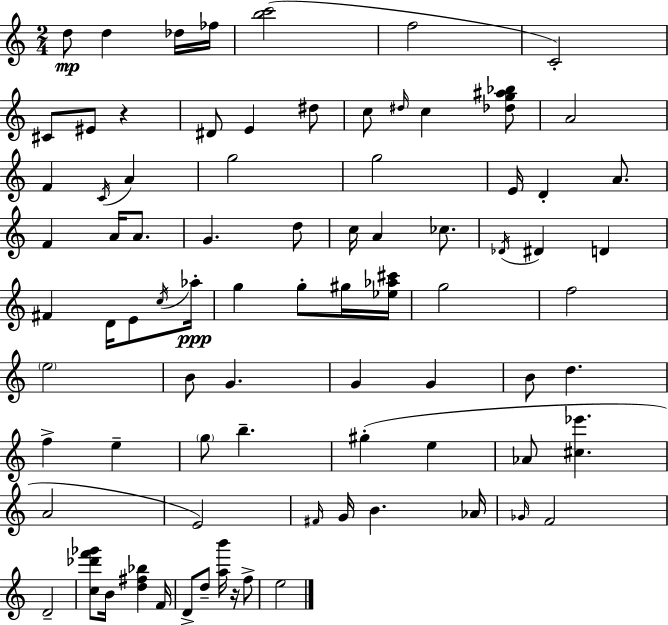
X:1
T:
M:2/4
L:1/8
K:Am
!mp!d d2 _d/2 _f/2 | ([bc']4 | f4 | .C4) |
^C ^E z2 | ^D E2 ^d | c {^d/2} c2 [_dg^a_b] | A4 |
F2 {/C/2} A2 | g4 | g4 | E/2 .D2 A3/2 |
F2 A/2 A3/2 | G3 d | c/2 A2 _c3/2 | {/_D/2} ^D2 =D2 |
^F2 D/2 E {/c/2} !ppp!._a/2 | g2 .g ^g/2 [_e_a^c']/2 | g4 | f4 |
e4 | B G3 | G2 G2 | B d3 |
!accent!f2 !tenuto!e2 | g !tenuto!b3 | (.^g2 e2 | _A [^c_e']3 |
A4 | E4) | {^F/2} G/2 B3 _A/2 | {_G/2} F4 |
!tenuto!D4 | [c_d'f'_g'] B/2 [=d^f_b]2 =F/2 | !accent!D !tenuto!d [ab']/2 z/2 !accent!f | e4 |]